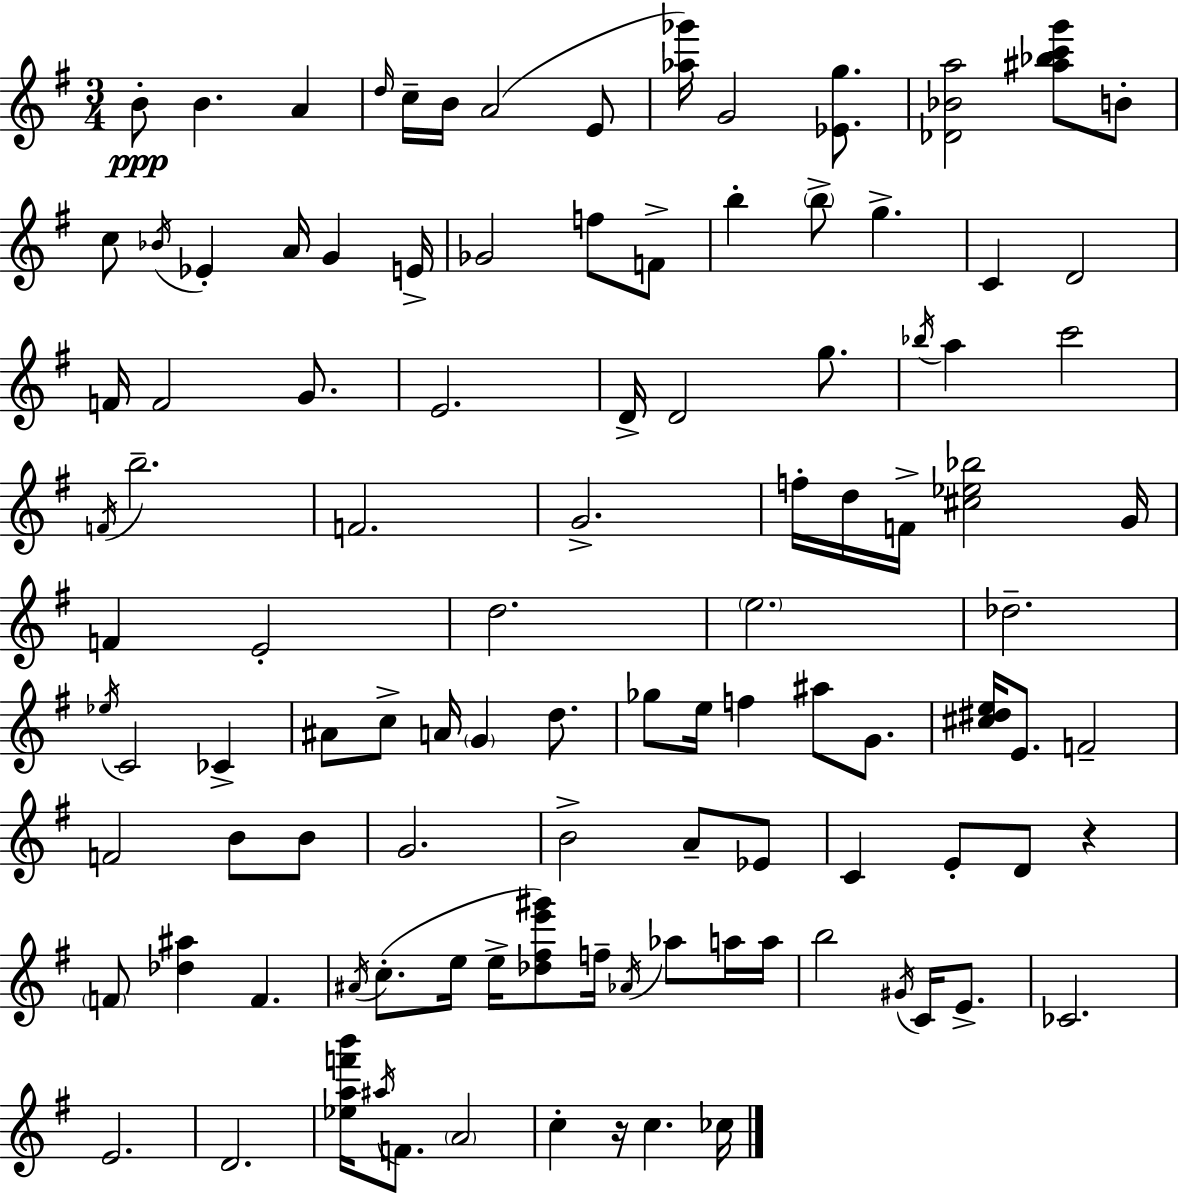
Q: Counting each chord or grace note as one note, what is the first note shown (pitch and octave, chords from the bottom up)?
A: B4